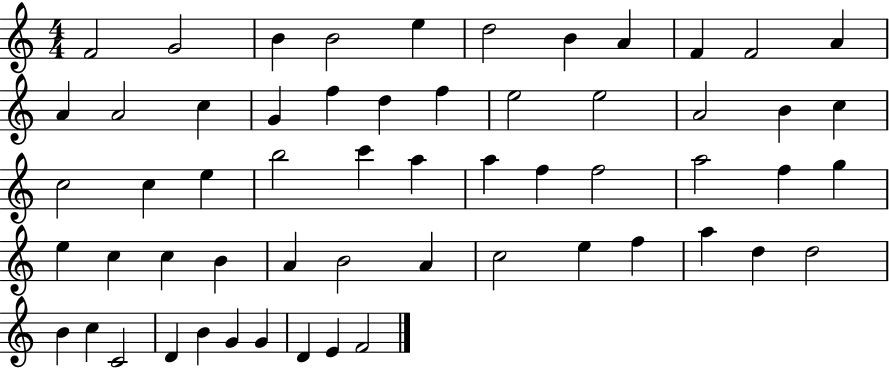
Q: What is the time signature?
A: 4/4